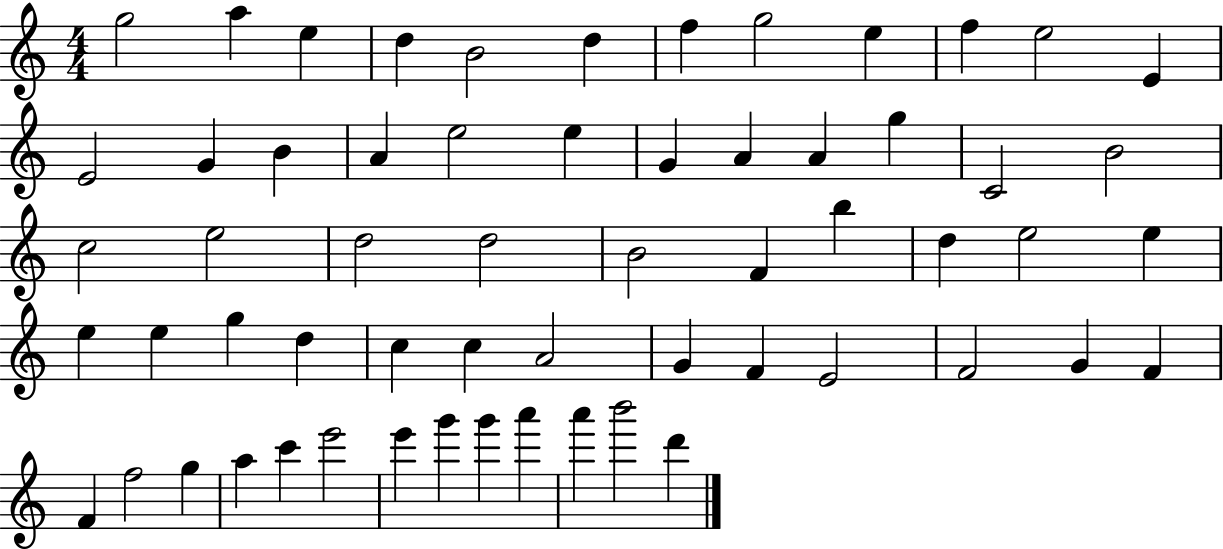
G5/h A5/q E5/q D5/q B4/h D5/q F5/q G5/h E5/q F5/q E5/h E4/q E4/h G4/q B4/q A4/q E5/h E5/q G4/q A4/q A4/q G5/q C4/h B4/h C5/h E5/h D5/h D5/h B4/h F4/q B5/q D5/q E5/h E5/q E5/q E5/q G5/q D5/q C5/q C5/q A4/h G4/q F4/q E4/h F4/h G4/q F4/q F4/q F5/h G5/q A5/q C6/q E6/h E6/q G6/q G6/q A6/q A6/q B6/h D6/q